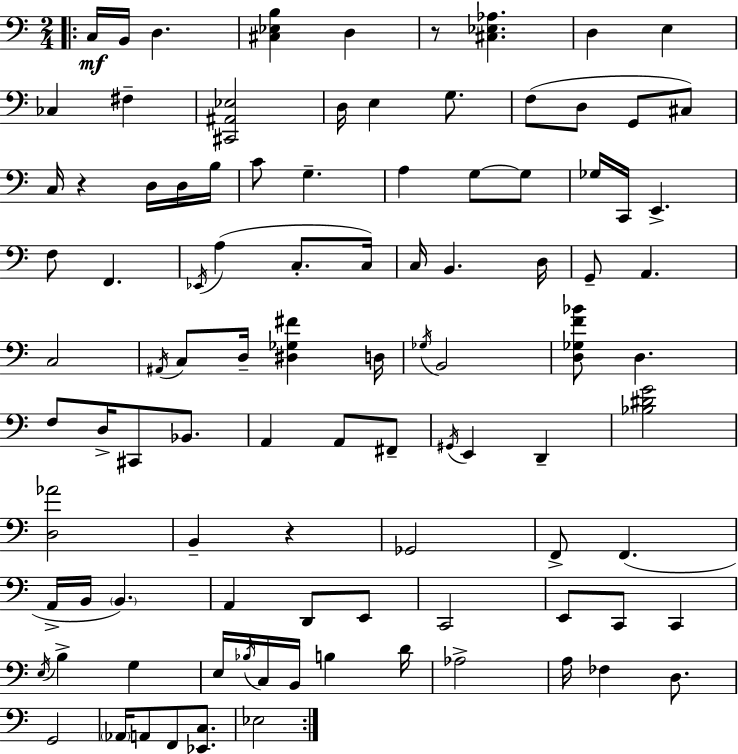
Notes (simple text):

C3/s B2/s D3/q. [C#3,Eb3,B3]/q D3/q R/e [C#3,Eb3,Ab3]/q. D3/q E3/q Cb3/q F#3/q [C#2,A#2,Eb3]/h D3/s E3/q G3/e. F3/e D3/e G2/e C#3/e C3/s R/q D3/s D3/s B3/s C4/e G3/q. A3/q G3/e G3/e Gb3/s C2/s E2/q. F3/e F2/q. {Eb2/s} A3/q C3/e. C3/s C3/s B2/q. D3/s G2/e A2/q. C3/h {A#2/s} C3/e D3/s [D#3,Gb3,F#4]/q D3/s {Gb3/s} B2/h [D3,Gb3,F4,Bb4]/e D3/q. F3/e D3/s C#2/e Bb2/e. A2/q A2/e F#2/e {G#2/s} E2/q D2/q [Bb3,D#4,G4]/h [D3,Ab4]/h B2/q R/q Gb2/h F2/e F2/q. A2/s B2/s B2/q. A2/q D2/e E2/e C2/h E2/e C2/e C2/q {E3/s} B3/q G3/q E3/s {Bb3/s} C3/s B2/s B3/q D4/s Ab3/h A3/s Fb3/q D3/e. G2/h Ab2/s A2/e F2/e [Eb2,C3]/e. Eb3/h